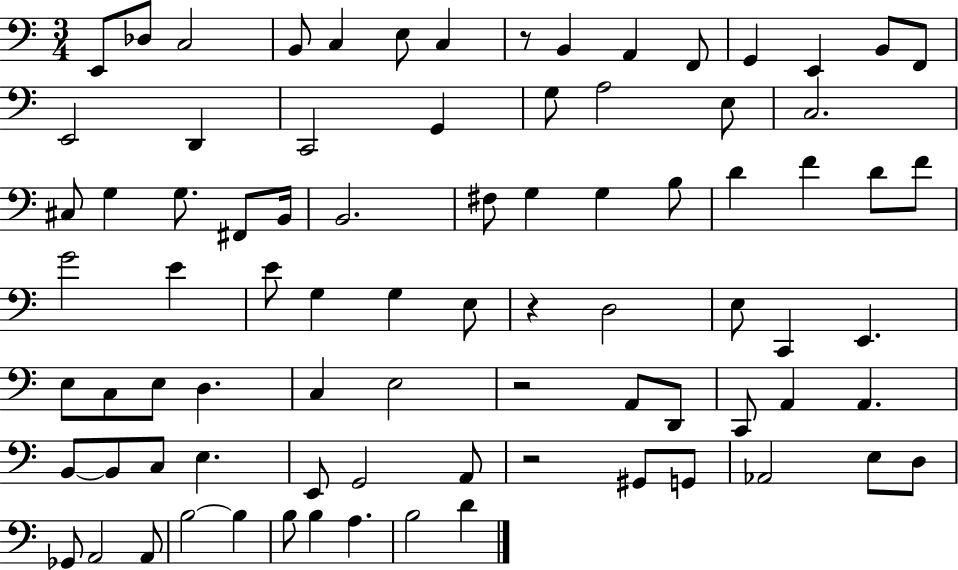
X:1
T:
M:3/4
L:1/8
K:C clef=bass
E,, _D, C,4 | B,, C,2 E, C,2 | z B,,2 A,,2 F,, | G,,2 E,,2 B,, F,, |
E,,4 D,,2 | C,,4 G,,2 | G, A,4 E, | C,6 |
^C, G,2 G,3/2 ^F,, B,,/2 | B,,6 | ^F, G,2 G,2 B, | D2 F2 D F |
G4 E2 | E G,2 G,2 E, | z2 D,4 | E, C,,2 E,,3 |
E, C, E, D,3 | C,2 E,4 | z4 A,, D,, | C,, A,,2 A,,3 |
B,,- B,, C, E,3 | E,, G,,4 A,, | z4 ^G,, =G,, | _A,,4 E, D, |
_G,, A,,4 A,, | B,4- B,2 | B, B,2 A,3 | B,4 D2 |]